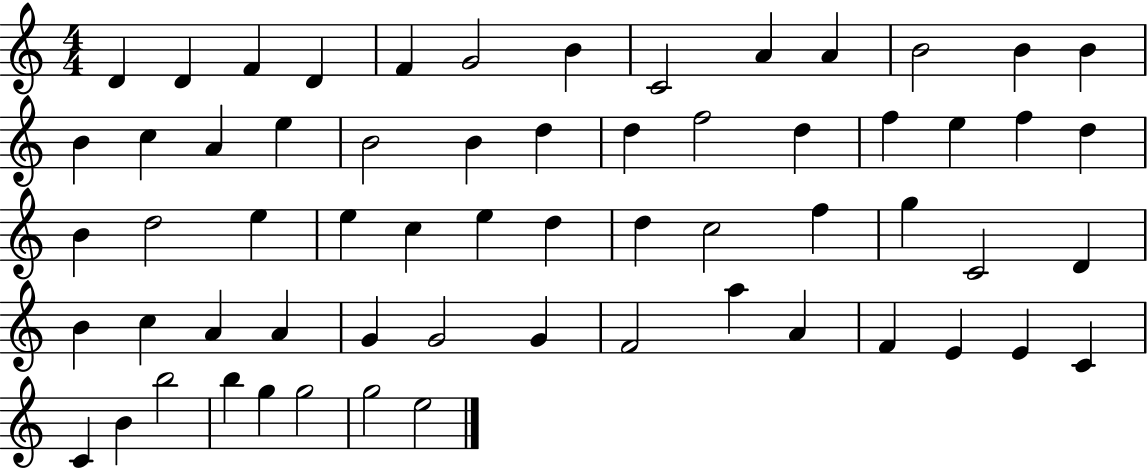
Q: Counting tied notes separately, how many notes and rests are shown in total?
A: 62